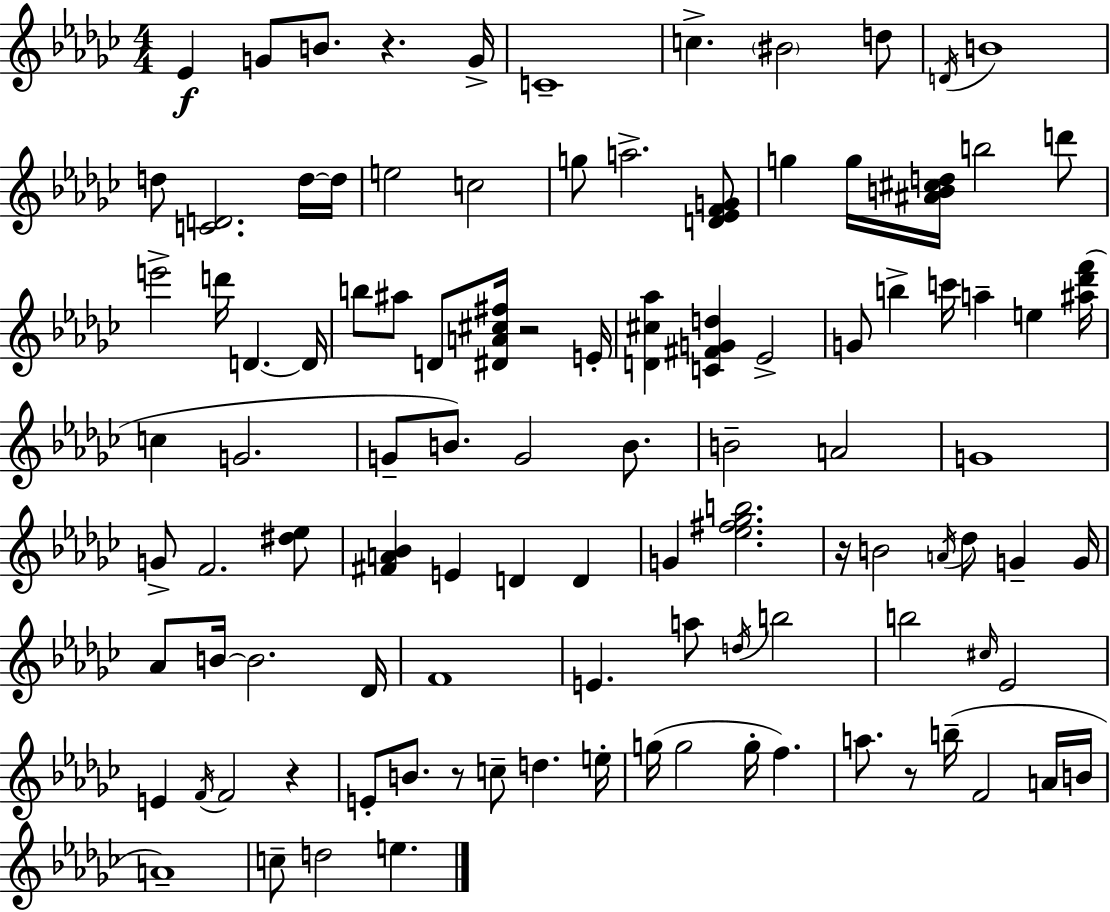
{
  \clef treble
  \numericTimeSignature
  \time 4/4
  \key ees \minor
  ees'4\f g'8 b'8. r4. g'16-> | c'1-- | c''4.-> \parenthesize bis'2 d''8 | \acciaccatura { d'16 } b'1 | \break d''8 <c' d'>2. d''16~ d''16 | e''2 c''2 | g''8 a''2.-> <d' ees' f' g'>8 | g''4 g''16 <ais' b' cis'' d''>16 b''2 d'''8 | \break e'''2-> d'''16 d'4.~ d'16 | b''8 ais''8 d'8 <dis' a' cis'' fis''>16 r2 e'16-. | <d' cis'' aes''>4 <c' fis' g' d''>4 ees'2-> | g'8 b''4-> c'''16 a''4-- e''4 <ais'' des''' f'''>16( | \break c''4 g'2. | g'8-- b'8.) g'2 b'8. | b'2-- a'2 | g'1 | \break g'8-> f'2. <dis'' ees''>8 | <fis' a' bes'>4 e'4 d'4 d'4 | g'4 <ees'' fis'' ges'' b''>2. | r16 b'2 \acciaccatura { a'16 } des''8 g'4-- g'16 | \break aes'8 b'16~ b'2. des'16 | f'1 | e'4. a''8 \acciaccatura { d''16 } b''2 | b''2 \grace { cis''16 } ees'2 | \break e'4 \acciaccatura { f'16 } f'2 r4 | e'8-. b'8. r8 c''8-- d''4. e''16-. | g''16( g''2 g''16-. f''4.) | a''8. r8 b''16--( f'2 a'16 b'16 | \break a'1--) | c''8-- d''2 e''4. | \bar "|."
}